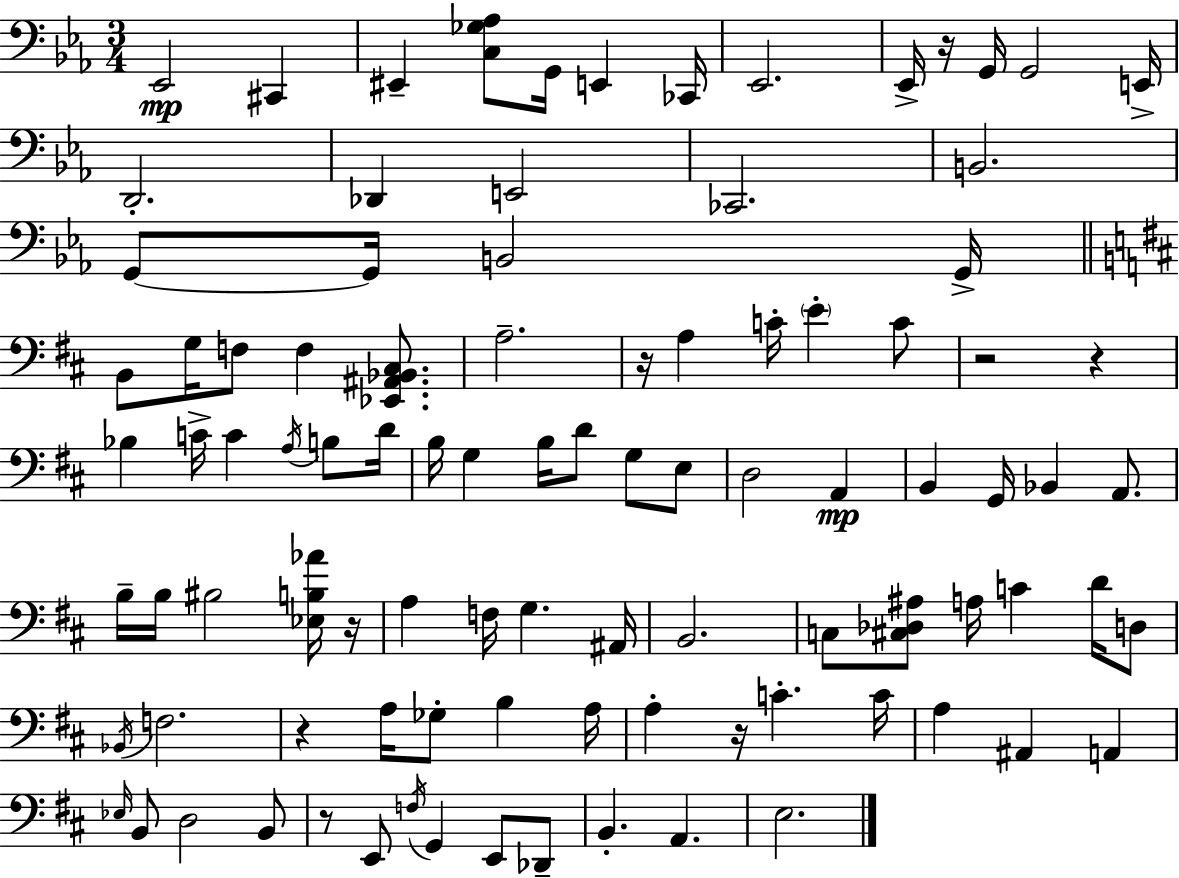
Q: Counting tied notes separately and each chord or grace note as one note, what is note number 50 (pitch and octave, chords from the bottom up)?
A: B3